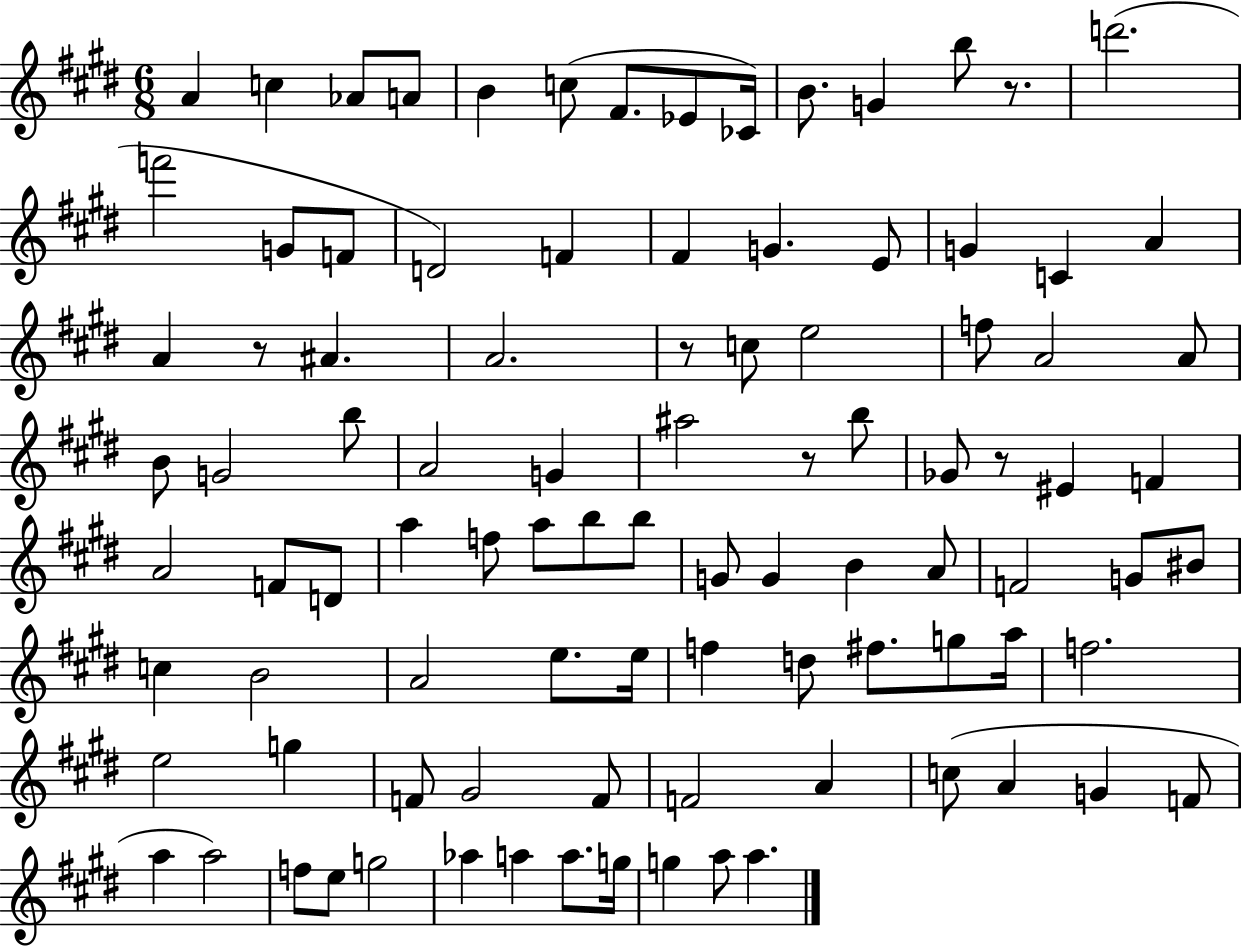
X:1
T:
M:6/8
L:1/8
K:E
A2 =c2 _A =A | B2 (=c F3/2 _E _C/2) | B3/2 =G2 b z3/2 | (=d'6 |
=f'4 =G =F | =D4) =F2 | F2 =G3 E | =G2 =C2 A2 |
A2 z ^A3 | A6 | z =c e4 | =f A4 A |
B =G4 b | A4 =G2 | ^a4 z b | _G z ^E2 =F2 |
A4 =F =D | a2 =f a b b | =G =G2 B2 A | =F4 =G ^B |
=c2 B4 | A4 e3/2 e/2 | =f2 =d ^f3/2 =g a/2 | =f6 |
e4 =g2 | =F G4 =F | =F4 A2 | (=c A2 =G2 =F |
a2 a4) | =f e =g4 | _a2 =a2 =a3/2 =g/2 | =g2 a a3 |]